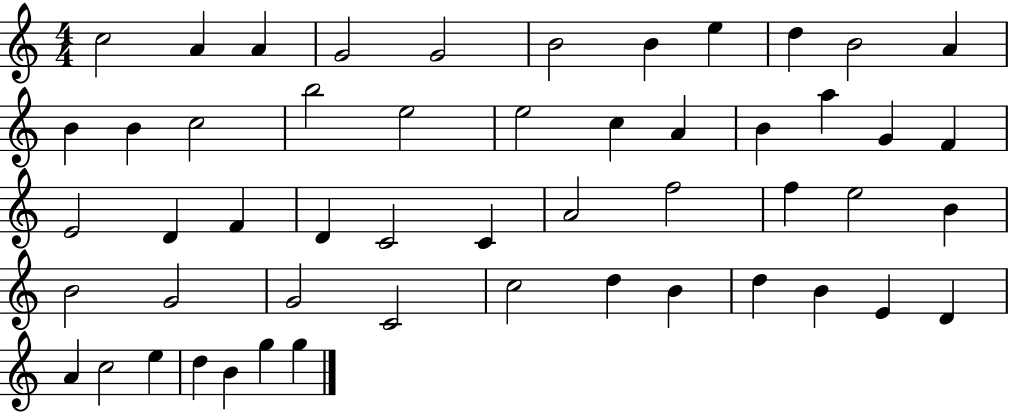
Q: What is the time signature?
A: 4/4